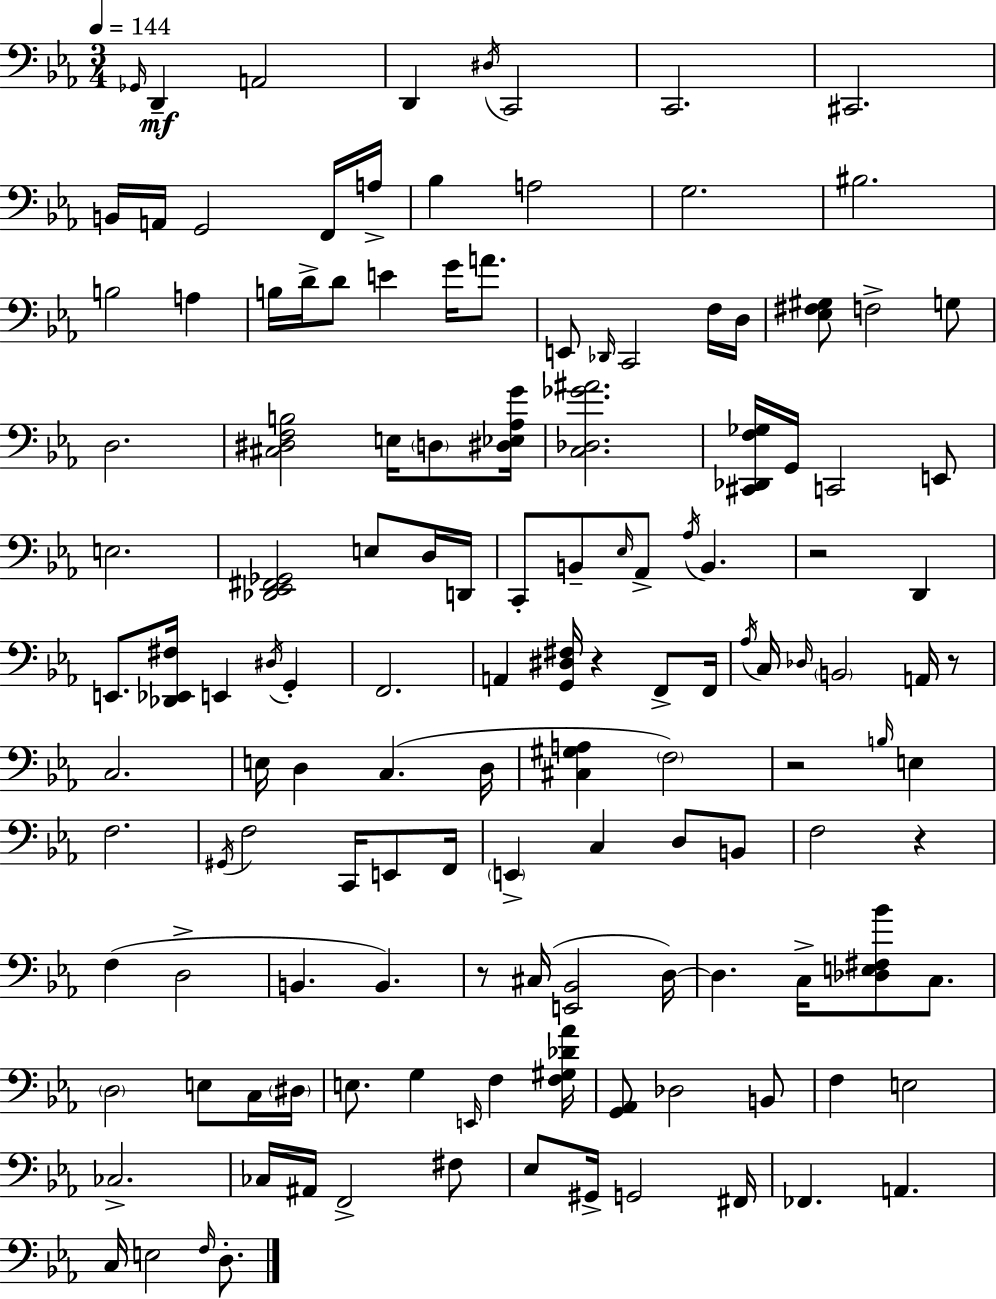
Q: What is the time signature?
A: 3/4